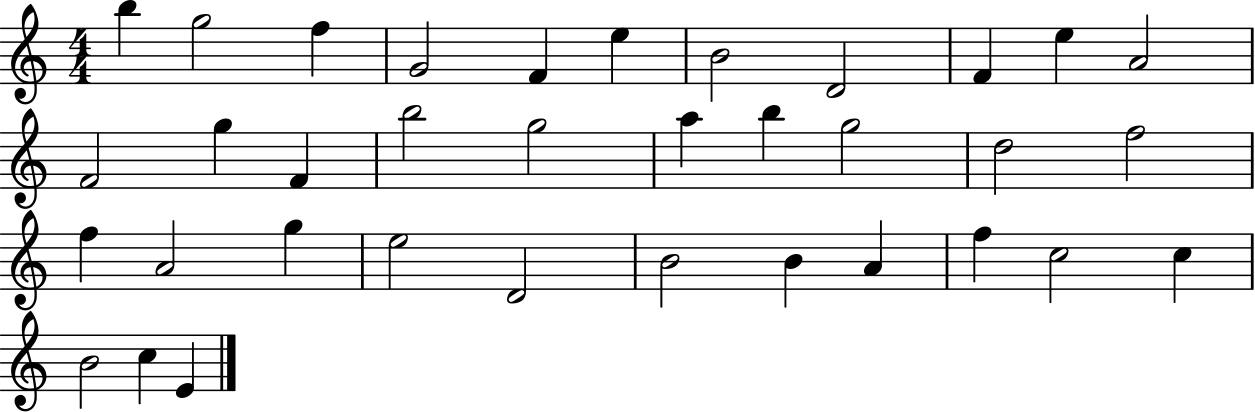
B5/q G5/h F5/q G4/h F4/q E5/q B4/h D4/h F4/q E5/q A4/h F4/h G5/q F4/q B5/h G5/h A5/q B5/q G5/h D5/h F5/h F5/q A4/h G5/q E5/h D4/h B4/h B4/q A4/q F5/q C5/h C5/q B4/h C5/q E4/q